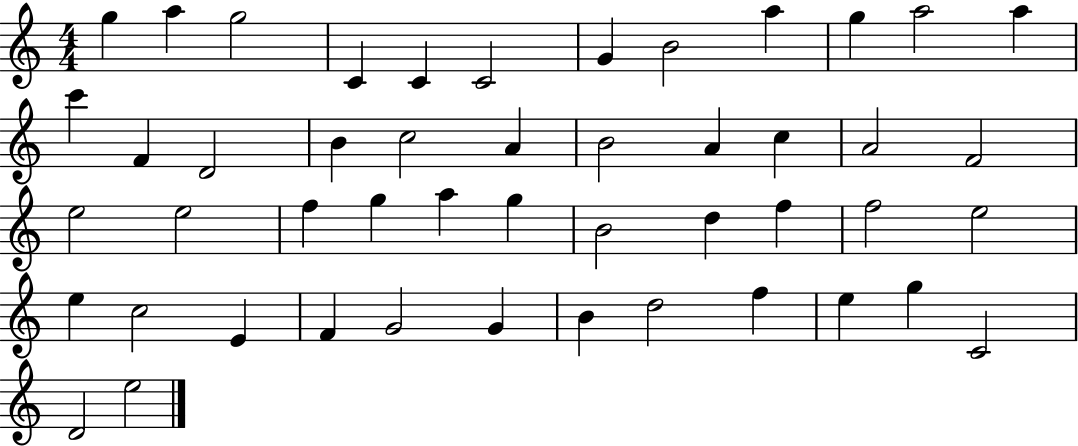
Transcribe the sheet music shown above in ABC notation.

X:1
T:
M:4/4
L:1/8
K:C
g2 a2 g4 | C2 C2 C4 | G2 B4 a2 | g2 a4 a2 |
c'2 F2 D4 | B2 c4 A2 | B4 A2 c2 | A4 F4 |
e4 e4 | f2 g2 a2 g2 | B4 d2 f2 | f4 e4 |
e2 c4 E2 | F2 G4 G2 | B2 d4 f2 | e2 g2 C4 |
D4 e4 |]